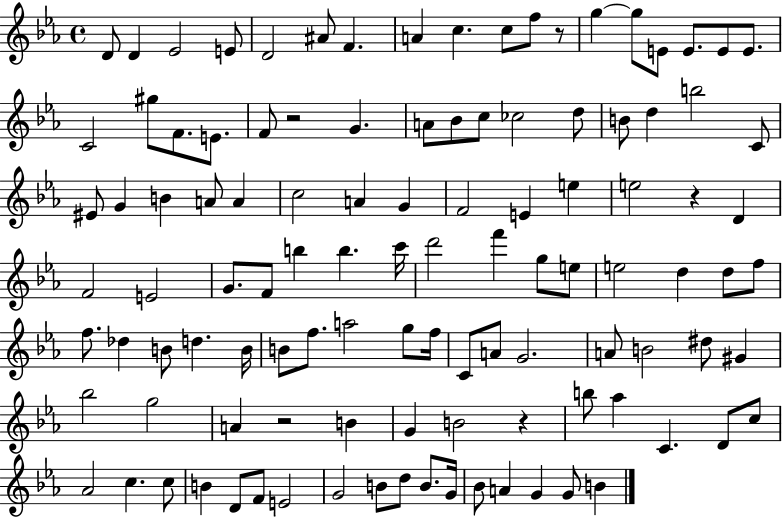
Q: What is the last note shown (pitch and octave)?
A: B4